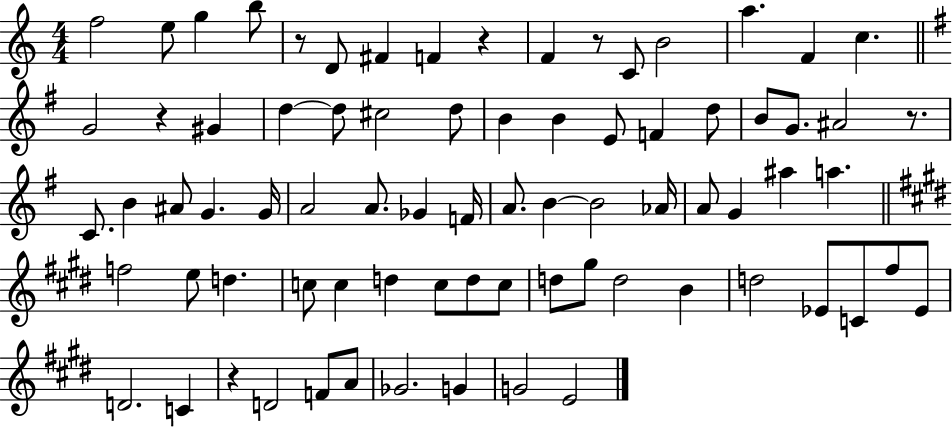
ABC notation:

X:1
T:
M:4/4
L:1/8
K:C
f4 e g2 b | z D ^F2 =F2 z2 | F2 z C B4 | a3 F2 c3 ||
K:G
G4 z2 ^G2 | d2- d ^c4 d | B2 B2 E =F2 d | B G3/2 ^A4 z3/2 |
C3/2 B2 ^A G3 G/2 | A4 A3/2 _G2 =F/2 | A3/2 B2- B4 _A/2 | A G2 ^a2 =a3 ||
K:E
=f4 e =d3 | =c =c2 =d2 =c =d =c | =d g =d4 B2 | =d4 _E =C f _E |
=D6 =C2 | z2 =D4 =F A | _G6 =G2 | =G4 E4 |]